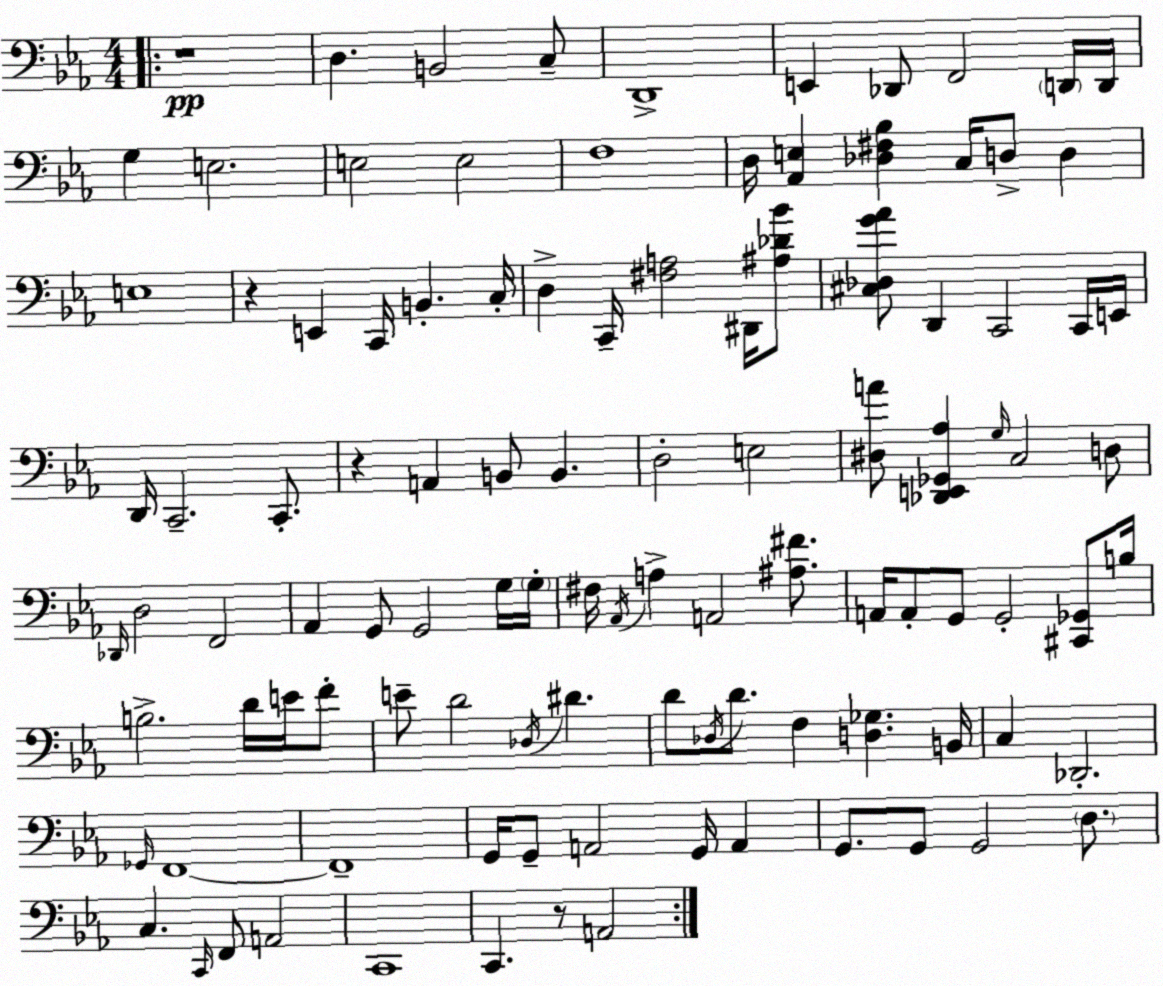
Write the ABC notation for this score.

X:1
T:
M:4/4
L:1/8
K:Cm clef=bass
|: !pp!z8 | D,3 =B,,4 !tenuto!C, | !accent!D,,8 | =E,,2 _D,, F,,4 =D,,/2 =D,,/2 |
G,2 =E,6 | =E,4 =E,4 | F,8 | D,/2 [A,,=E,]2 [_D,^F,B,]2 C,/2 !accent!=D, =D,2 |
=E,8 | z2 =E,,2 C,,/2 .=B,,3 .C,/2 | !accent!D,2 !tenuto!C,,/2 [^F,=A,]4 ^D,,/2 [^A,_DB] | [^C,_D,GA] =D,,2 =C,,4 =C,,/2 =E,,/2 |
D,,/2 !tenuto!C,,6 .C,,3/2 | z2 =A,,2 =B,, =B,,3 | .D,4 =E,4 | [^D,=A] [_D,,=E,,_G,,_A,]2 {=G,/2} C,4 =D, |
{_D,,/2} =D,4 F,,4 | A,,2 G,, G,,4 G,/2 .G,/2 | ^F,/2 {/A,,/2} !accent!=A,2 =A,,4 [^A,^F]3/2 | =A,,/2 .=A,, G,, .G,,4 [^C,,_G,,] =B,/2 |
!accent!=B,6 D/2 =E/2 .F | !tenuto!=E D4 {/_D,/2} ^D3 | D {/_D,/2} =D3/2 F,2 [=D,_G,]3 =B,,/2 | C,2 ._D,,6 |
{_G,,/2} F,,8- | !tenuto!F,,8 | G,,/2 !tenuto!G,, =A,,4 G,,/2 =A,,2 | G,,3/2 G,, G,,4 D,3/2 |
C,3 {C,,/2} F,, =A,,4 | C,,8 | C,,3 z =A,,4 :|